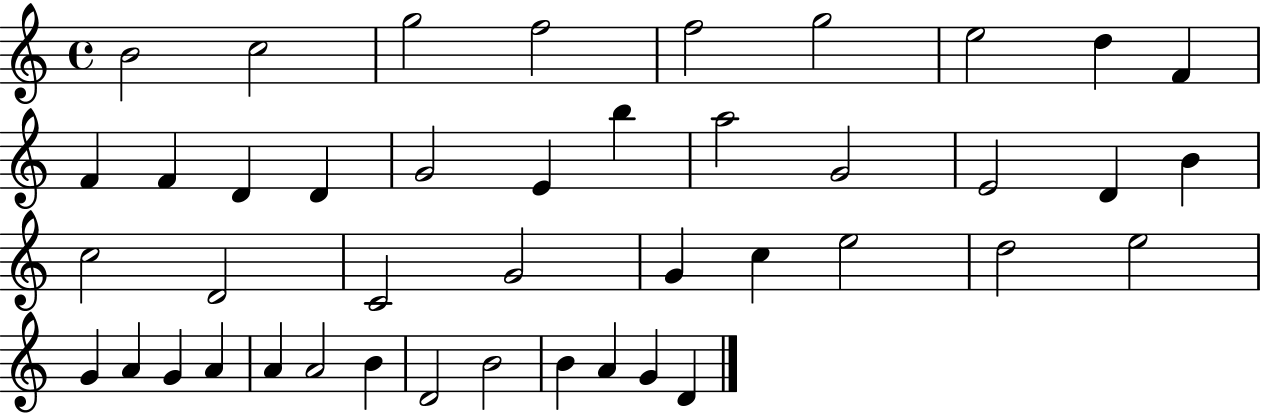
B4/h C5/h G5/h F5/h F5/h G5/h E5/h D5/q F4/q F4/q F4/q D4/q D4/q G4/h E4/q B5/q A5/h G4/h E4/h D4/q B4/q C5/h D4/h C4/h G4/h G4/q C5/q E5/h D5/h E5/h G4/q A4/q G4/q A4/q A4/q A4/h B4/q D4/h B4/h B4/q A4/q G4/q D4/q